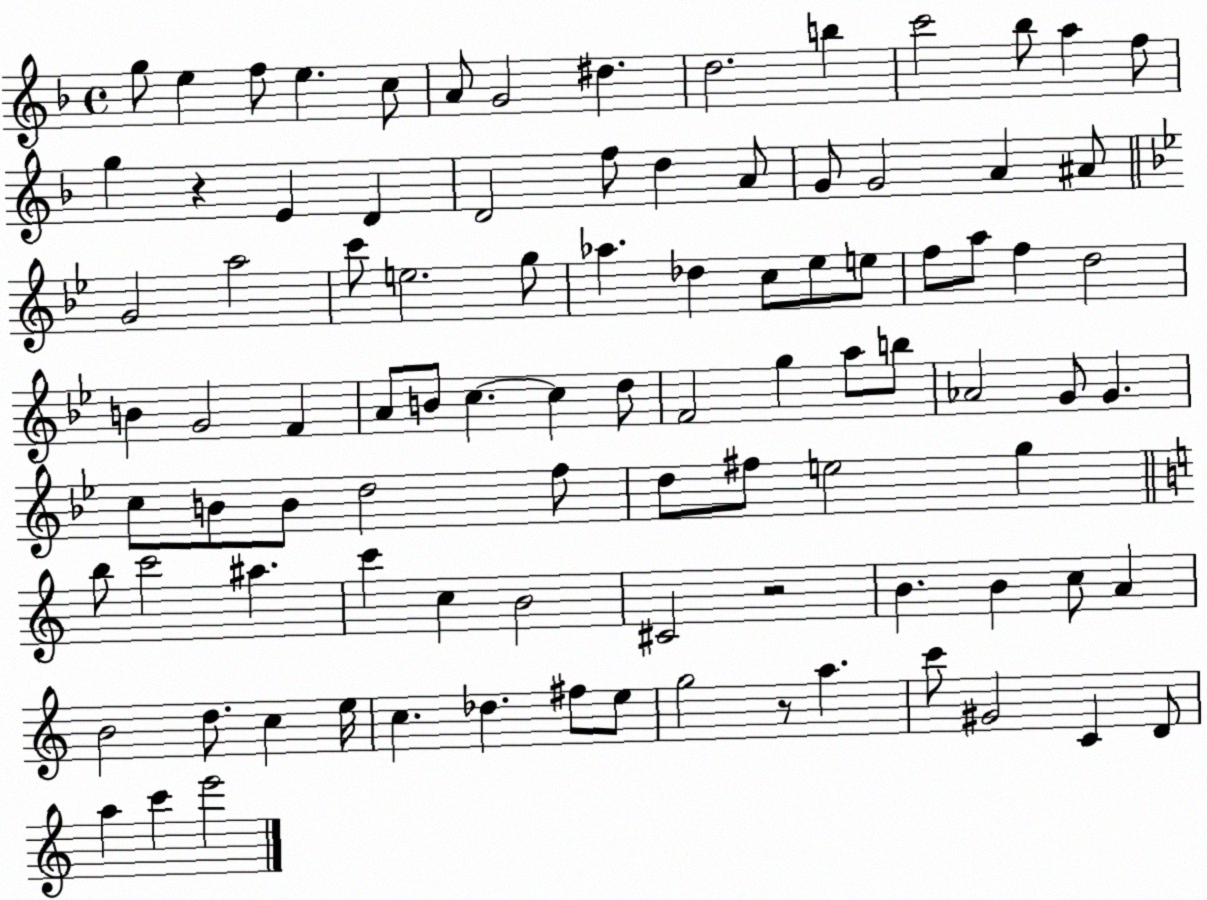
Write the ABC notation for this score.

X:1
T:
M:C
L:1/8
K:F
g e2 f e3 c | A G4 ^d3 | d6 =b2 | c'4 b a2 f |
g2 z2 E2 D2 | D4 f d2 A | G G4 A2 ^A ||
K:Bb
G4 a4 | c' =e6 g | _a3 _d2 c e =e | f a f2 d4 |
=B2 G4 F2 | A =B c3- c2 d | F4 g2 a =b | _A4 G G3 |
c =B =B d4 f | d ^f =e4 g2 ||
K:Am
b c'4 ^a3 | c'2 c2 B4 | ^C4 z4 | B3 B2 c A2 |
B4 d3/2 c2 e/2 | c3 _d3 ^f e | g4 z a3 | c' ^G4 C2 D |
a2 c'2 e'4 |]